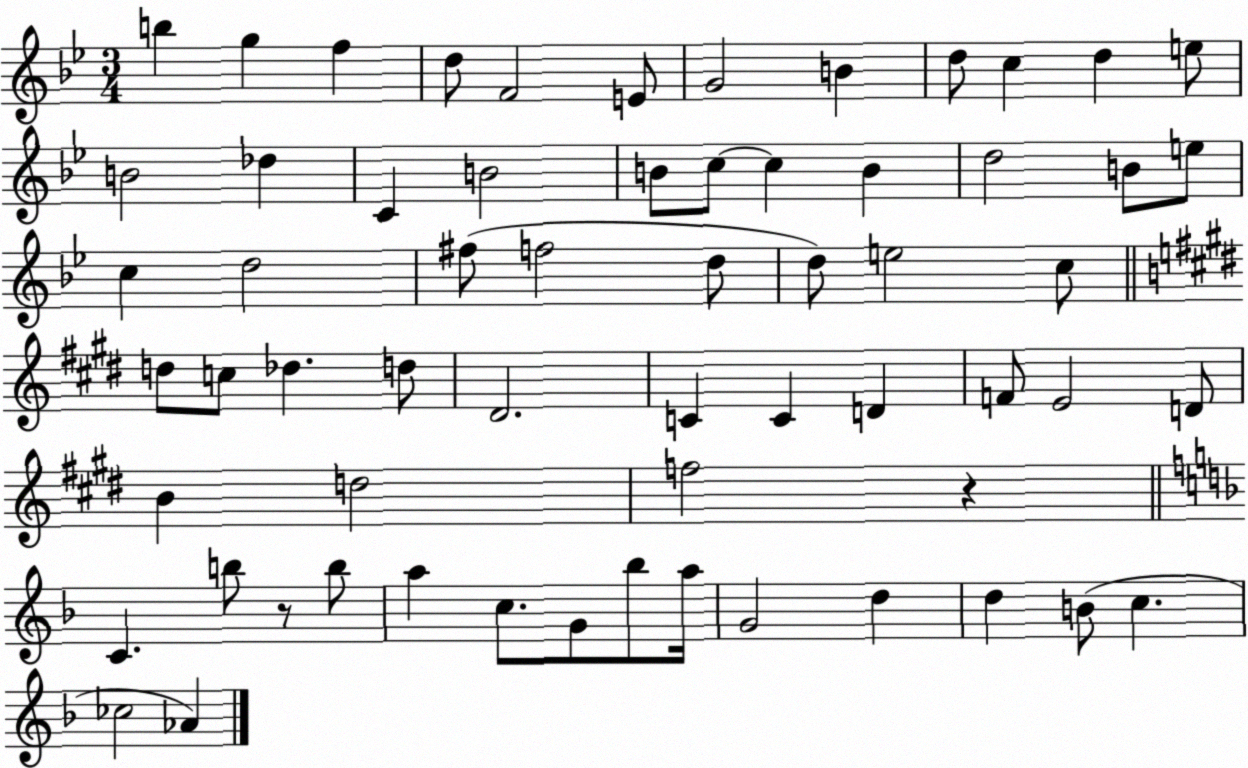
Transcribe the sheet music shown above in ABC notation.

X:1
T:
M:3/4
L:1/8
K:Bb
=b2 g2 f2 | d F4 =E | G4 =B2 | d c2 d2 =e |
=B4 _d2 | C2 =B4 | =B c- c2 =B2 | d4 =B =e |
c2 d4 | (^f =f4 d | d) =e4 c ||
K:E
=d =c _d3 =d | D6 | =C2 =C2 =D2 | =F E4 =D |
B2 =d4 | =f4 z2 ||
K:F
C3 =b z =b | a2 c3/2 G b a/2 | G4 d2 | d2 (=B c3 |
_c4 _A2) |]